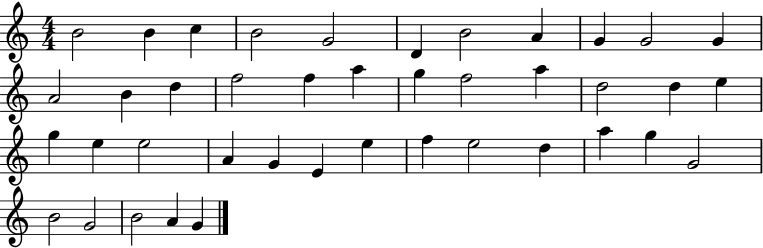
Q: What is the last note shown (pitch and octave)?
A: G4